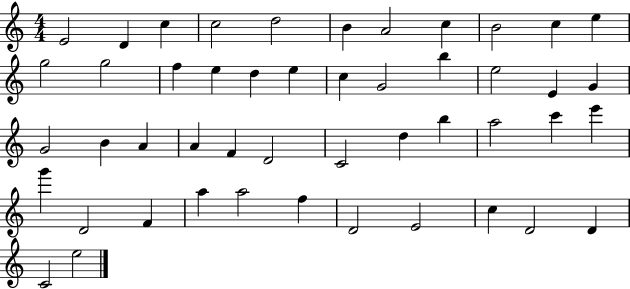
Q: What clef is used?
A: treble